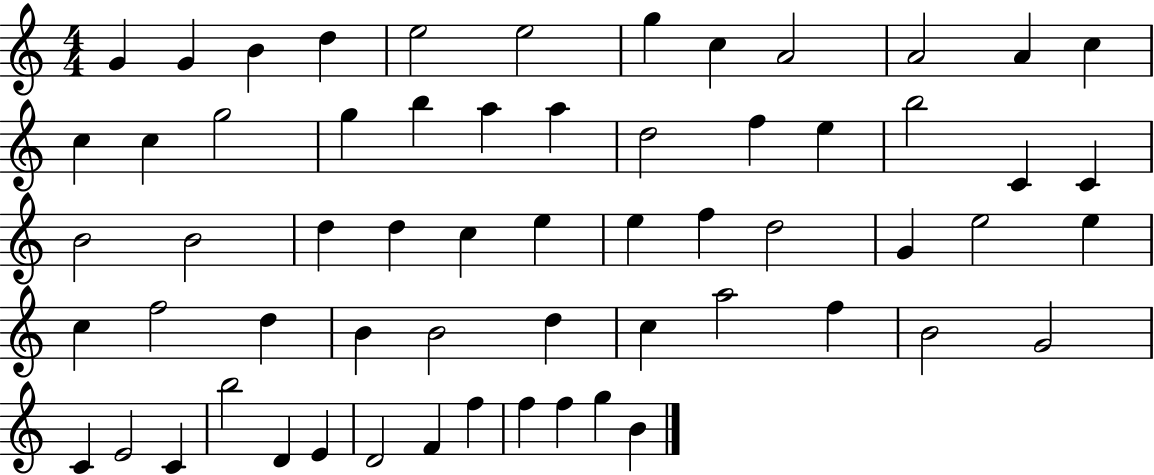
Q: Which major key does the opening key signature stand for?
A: C major